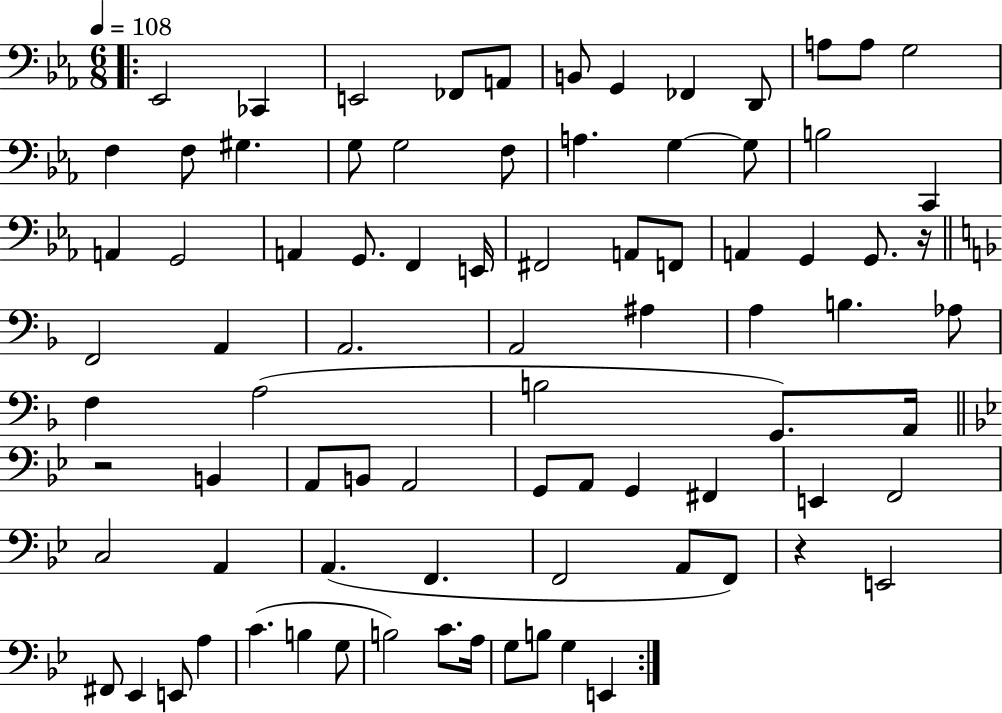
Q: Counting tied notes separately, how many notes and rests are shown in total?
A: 83